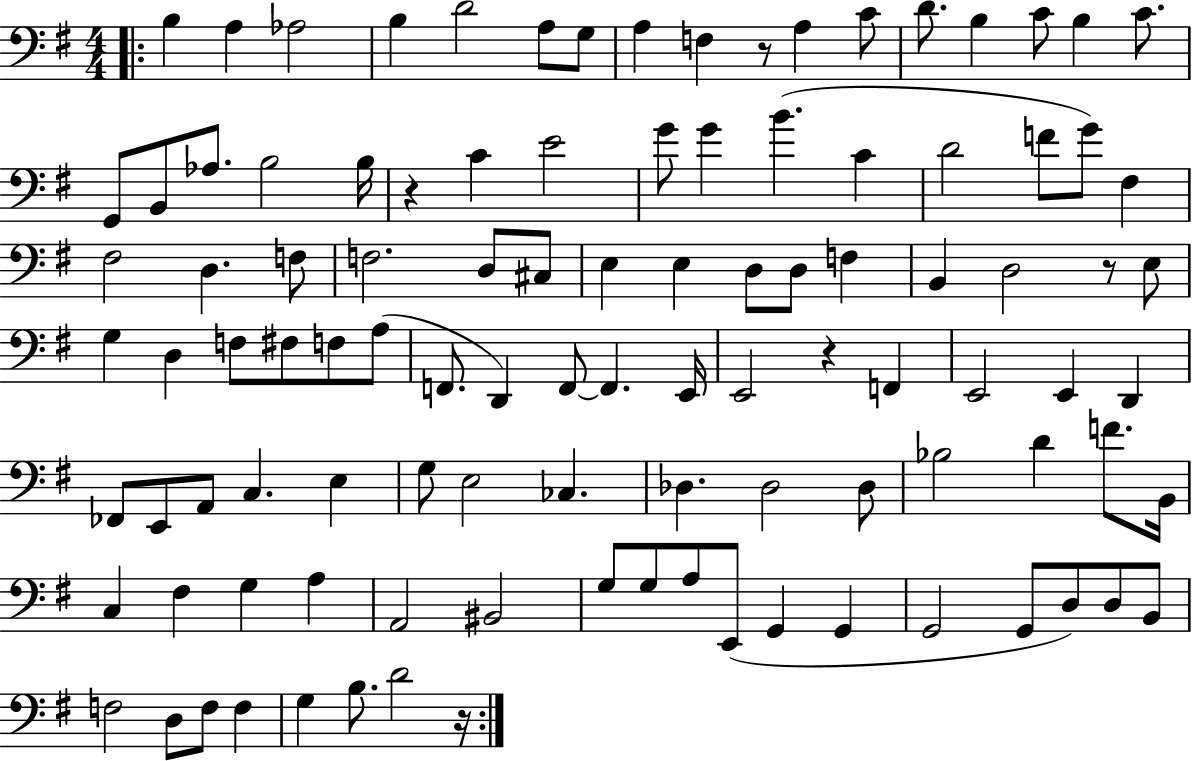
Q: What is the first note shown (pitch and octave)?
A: B3